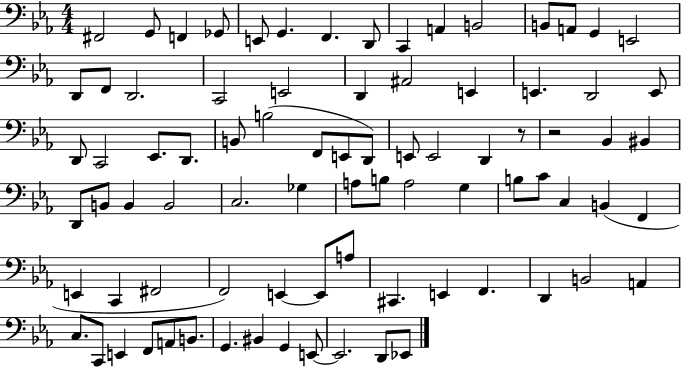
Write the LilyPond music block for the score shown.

{
  \clef bass
  \numericTimeSignature
  \time 4/4
  \key ees \major
  fis,2 g,8 f,4 ges,8 | e,8 g,4. f,4. d,8 | c,4 a,4 b,2 | b,8 a,8 g,4 e,2 | \break d,8 f,8 d,2. | c,2 e,2 | d,4 ais,2 e,4 | e,4. d,2 e,8 | \break d,8 c,2 ees,8. d,8. | b,8 b2( f,8 e,8 d,8) | e,8 e,2 d,4 r8 | r2 bes,4 bis,4 | \break d,8 b,8 b,4 b,2 | c2. ges4 | a8 b8 a2 g4 | b8 c'8 c4 b,4( f,4 | \break e,4 c,4 fis,2 | f,2) e,4~ e,8 a8 | cis,4. e,4 f,4. | d,4 b,2 a,4 | \break c8. c,8 e,4 f,8 a,8 b,8. | g,4. bis,4 g,4 e,8~ | e,2. d,8 ees,8 | \bar "|."
}